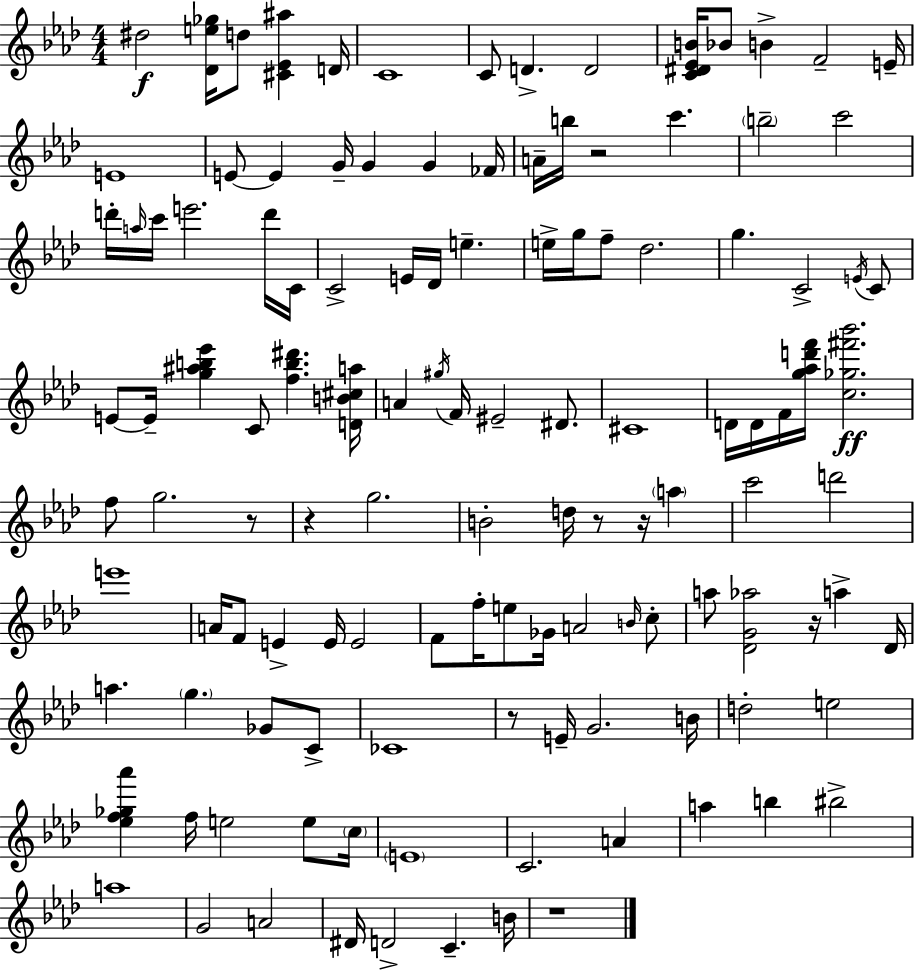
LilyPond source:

{
  \clef treble
  \numericTimeSignature
  \time 4/4
  \key f \minor
  dis''2\f <des' e'' ges''>16 d''8 <cis' ees' ais''>4 d'16 | c'1 | c'8 d'4.-> d'2 | <c' dis' ees' b'>16 bes'8 b'4-> f'2-- e'16-- | \break e'1 | e'8~ e'4 g'16-- g'4 g'4 fes'16 | a'16-- b''16 r2 c'''4. | \parenthesize b''2-- c'''2 | \break d'''16-. \grace { a''16 } c'''16 e'''2. d'''16 c'16 | c'2-> e'16 des'16 e''4.-- | e''16-> g''16 f''8-- des''2. | g''4. c'2-> \acciaccatura { e'16 } c'8 | \break e'8~ e'16-- <g'' ais'' b'' ees'''>4 c'8 <f'' b'' dis'''>4. <d' b' cis'' a''>16 | a'4 \acciaccatura { gis''16 } f'16 eis'2-- dis'8. | cis'1 | d'16 d'16 f'16 <g'' aes'' d''' f'''>16 <c'' ges'' fis''' bes'''>2.\ff | \break f''8 g''2. r8 | r4 g''2. | b'2-. d''16 r8 r16 \parenthesize a''4 | c'''2 d'''2 | \break e'''1 | a'16 f'8 e'4-> e'16 e'2 | f'8 f''16-. e''8 ges'16 a'2 \grace { b'16 } c''8-. | a''8 <des' g' aes''>2 r16 a''4-> des'16 | \break a''4. \parenthesize g''4. ges'8 c'8-> | ces'1 | r8 e'16-- g'2. b'16 | d''2-. e''2 | \break <ees'' f'' ges'' aes'''>4 f''16 e''2 e''8 \parenthesize c''16 | \parenthesize e'1 | c'2. a'4 | a''4 b''4 bis''2-> | \break a''1 | g'2 a'2 | dis'16 d'2-> c'4.-- b'16 | r1 | \break \bar "|."
}